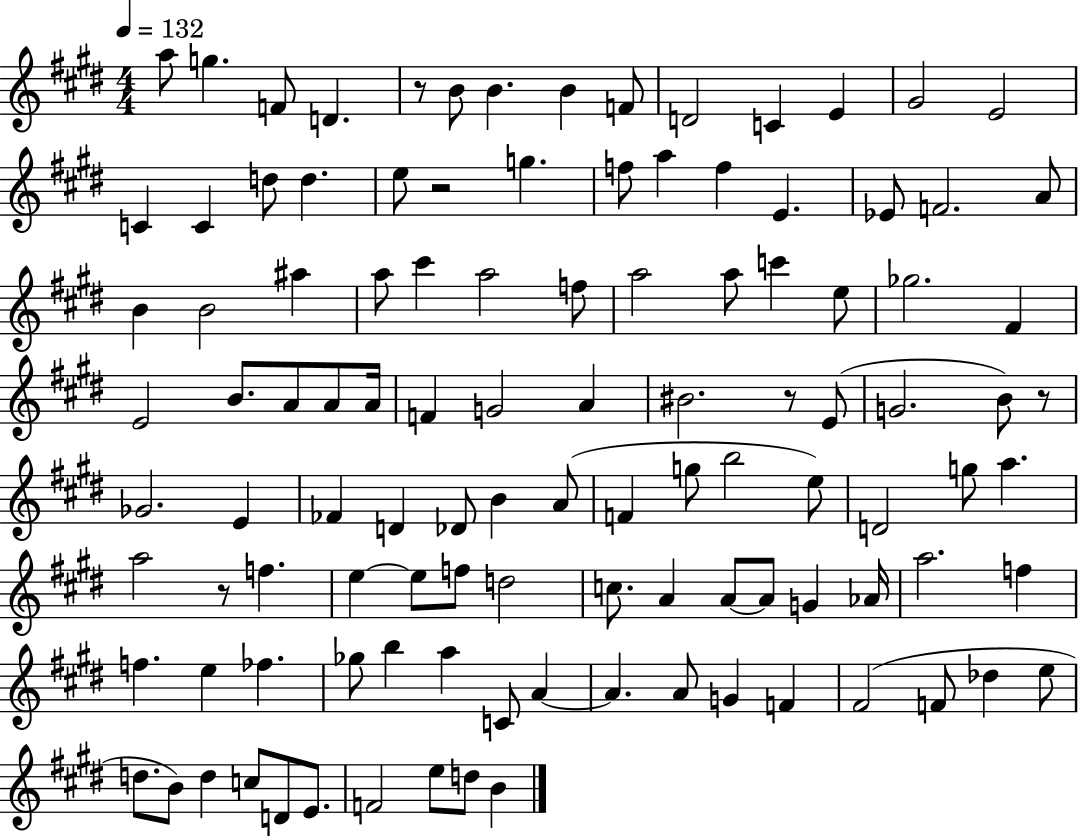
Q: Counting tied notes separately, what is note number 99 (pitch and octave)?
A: C5